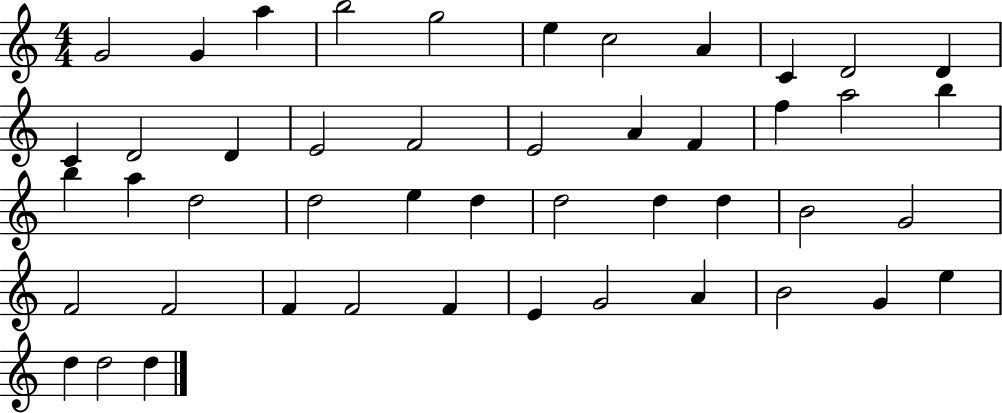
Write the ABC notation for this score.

X:1
T:
M:4/4
L:1/8
K:C
G4 G2 a2 | b4 g4 | e2 c4 A2 | C2 D4 D2 |
C2 D4 D2 | E4 F4 | E4 A2 F2 | f2 a4 b2 |
b2 a2 d4 | d4 e2 d2 | d4 d2 d2 | B4 G4 |
F4 F4 | F2 F4 F2 | E2 G4 A2 | B4 G2 e2 |
d2 d4 d2 |]